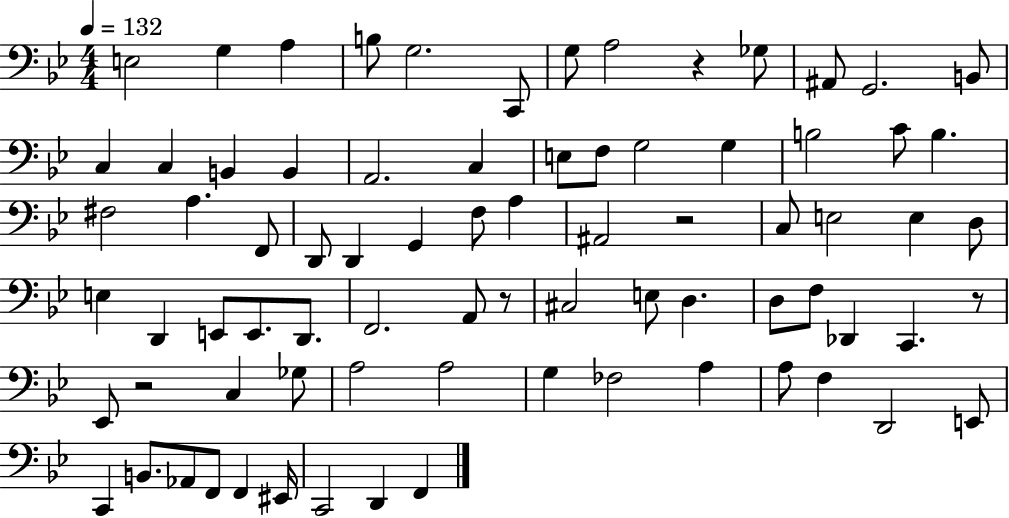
{
  \clef bass
  \numericTimeSignature
  \time 4/4
  \key bes \major
  \tempo 4 = 132
  e2 g4 a4 | b8 g2. c,8 | g8 a2 r4 ges8 | ais,8 g,2. b,8 | \break c4 c4 b,4 b,4 | a,2. c4 | e8 f8 g2 g4 | b2 c'8 b4. | \break fis2 a4. f,8 | d,8 d,4 g,4 f8 a4 | ais,2 r2 | c8 e2 e4 d8 | \break e4 d,4 e,8 e,8. d,8. | f,2. a,8 r8 | cis2 e8 d4. | d8 f8 des,4 c,4. r8 | \break ees,8 r2 c4 ges8 | a2 a2 | g4 fes2 a4 | a8 f4 d,2 e,8 | \break c,4 b,8. aes,8 f,8 f,4 eis,16 | c,2 d,4 f,4 | \bar "|."
}